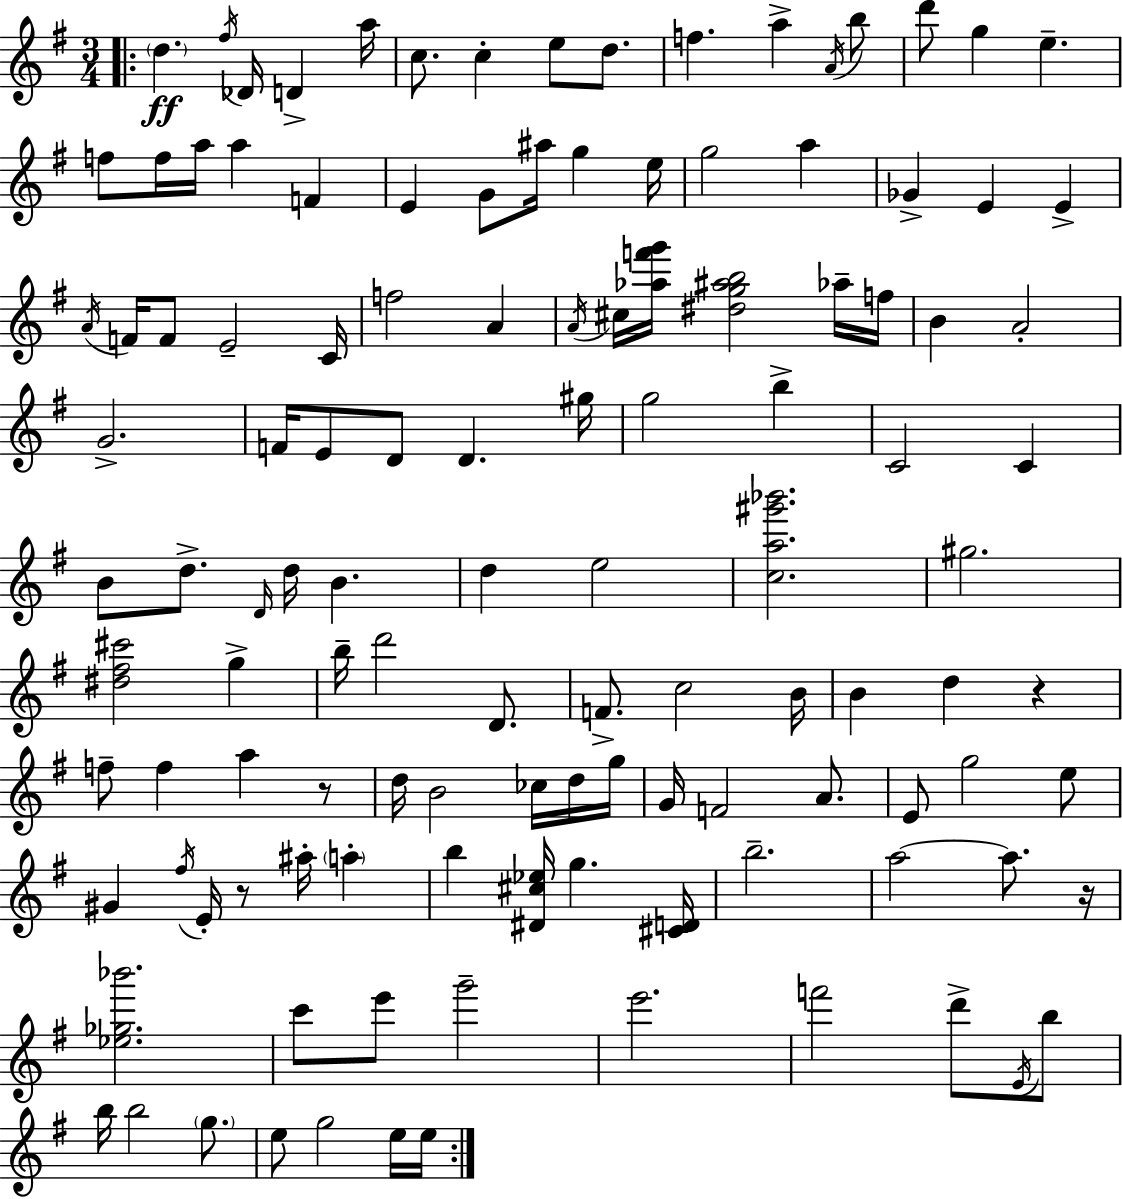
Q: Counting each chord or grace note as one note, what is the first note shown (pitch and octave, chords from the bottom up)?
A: D5